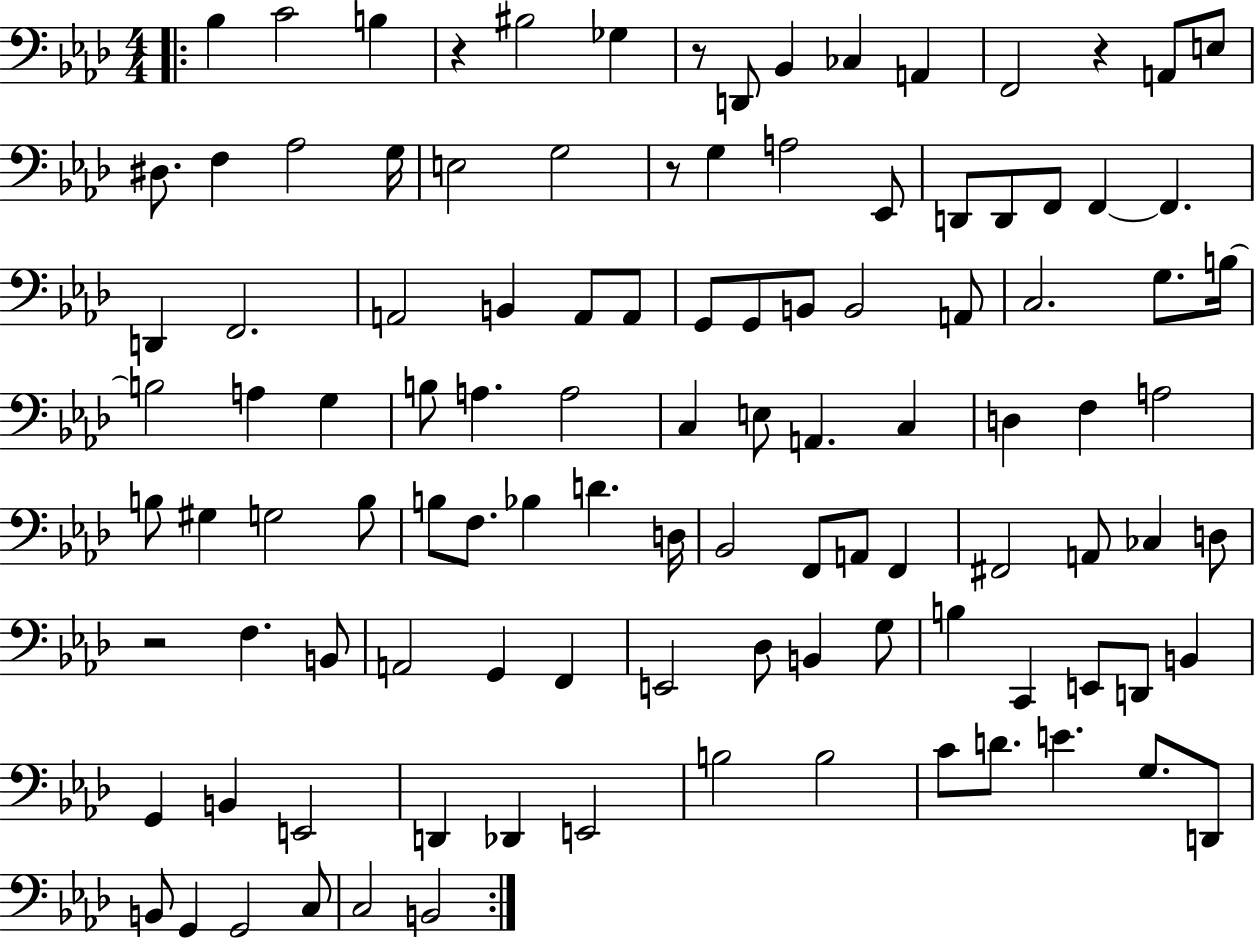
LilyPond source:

{
  \clef bass
  \numericTimeSignature
  \time 4/4
  \key aes \major
  \repeat volta 2 { \bar ".|:" bes4 c'2 b4 | r4 bis2 ges4 | r8 d,8 bes,4 ces4 a,4 | f,2 r4 a,8 e8 | \break dis8. f4 aes2 g16 | e2 g2 | r8 g4 a2 ees,8 | d,8 d,8 f,8 f,4~ f,4. | \break d,4 f,2. | a,2 b,4 a,8 a,8 | g,8 g,8 b,8 b,2 a,8 | c2. g8. b16~ | \break b2 a4 g4 | b8 a4. a2 | c4 e8 a,4. c4 | d4 f4 a2 | \break b8 gis4 g2 b8 | b8 f8. bes4 d'4. d16 | bes,2 f,8 a,8 f,4 | fis,2 a,8 ces4 d8 | \break r2 f4. b,8 | a,2 g,4 f,4 | e,2 des8 b,4 g8 | b4 c,4 e,8 d,8 b,4 | \break g,4 b,4 e,2 | d,4 des,4 e,2 | b2 b2 | c'8 d'8. e'4. g8. d,8 | \break b,8 g,4 g,2 c8 | c2 b,2 | }
}